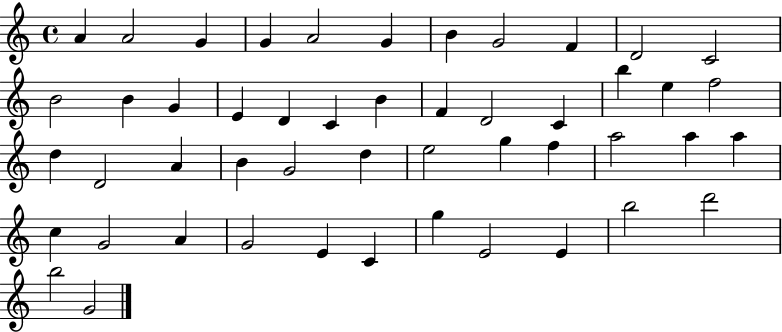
{
  \clef treble
  \time 4/4
  \defaultTimeSignature
  \key c \major
  a'4 a'2 g'4 | g'4 a'2 g'4 | b'4 g'2 f'4 | d'2 c'2 | \break b'2 b'4 g'4 | e'4 d'4 c'4 b'4 | f'4 d'2 c'4 | b''4 e''4 f''2 | \break d''4 d'2 a'4 | b'4 g'2 d''4 | e''2 g''4 f''4 | a''2 a''4 a''4 | \break c''4 g'2 a'4 | g'2 e'4 c'4 | g''4 e'2 e'4 | b''2 d'''2 | \break b''2 g'2 | \bar "|."
}